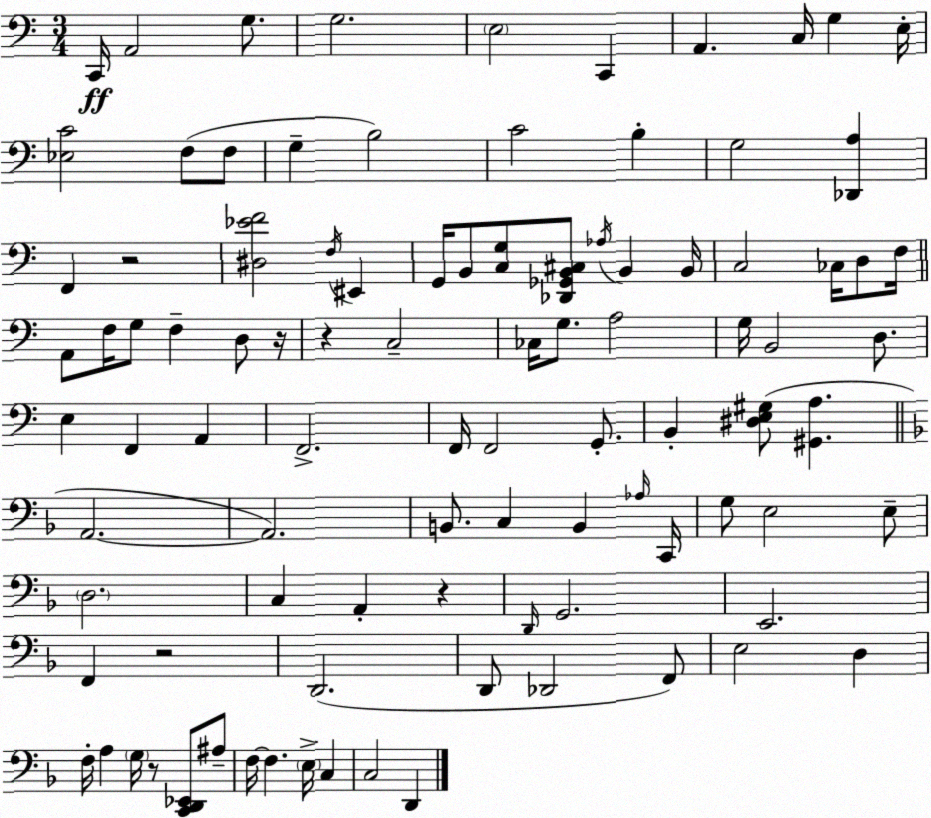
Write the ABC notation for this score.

X:1
T:
M:3/4
L:1/8
K:C clef=bass
!ff!C,,/2 A,,4 G,3/2 | G,6 | E,4 C,,2 | A,,3 C,/2 G,2 .E,/2 |
[_E,C]4 (F, F, | !tenuto!G,2 B,4) | C4 .B,2 | G,4 [_D,,A,]2 |
F,,2 z4 | [^D,_EF]4 {/F,/2} ^E,,2 | G,,/2 B,, [C,G,] [_D,,_G,,B,,^C,] {/_A,/2} B,,2 B,,/2 | C,4 _C,/2 D, F,/2 ||
K:C clef=bass
A,, F,/2 G, !tenuto!F,2 D, z/2 | z2 !tenuto!C,4 | _C,/2 G,3/2 A,4 | G,/2 B,,4 D,3/2 |
E,2 F,,2 A,,2 | !accent!F,,6 | F,,/2 F,,4 .G,,3/2 | .B,,2 ([^D,E,^G,] [^G,,A,]3 ||
K:Dm clef=bass
A,,6- | A,,6) | =B,,3/2 C,2 =B,,2 {_A,/2} C,,/2 | G, E,4 !tenuto!E, |
D,6 | C,2 .A,,2 z2 | {D,,/2} G,,6 | E,,6 |
F,,2 z4 | (D,,6 | D,, _D,,4 F,,) | E,4 D,2 |
.F,/2 A,2 G,/2 z [C,,D,,_E,,] !tenuto!^A, | F,/2- F,3 !accent!E,/2 C,2 | C,4 D,,2 |]